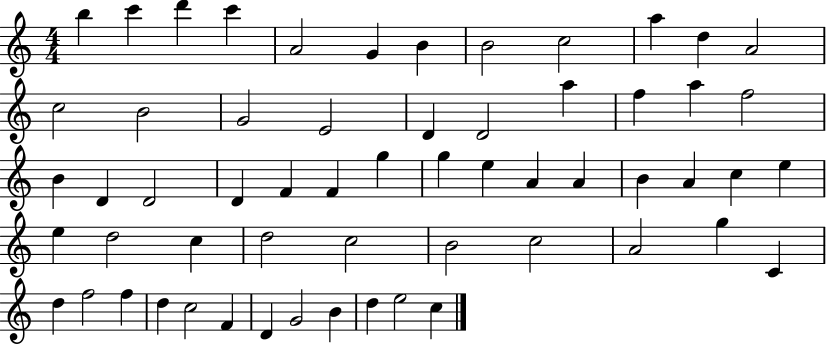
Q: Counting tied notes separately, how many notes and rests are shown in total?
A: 59